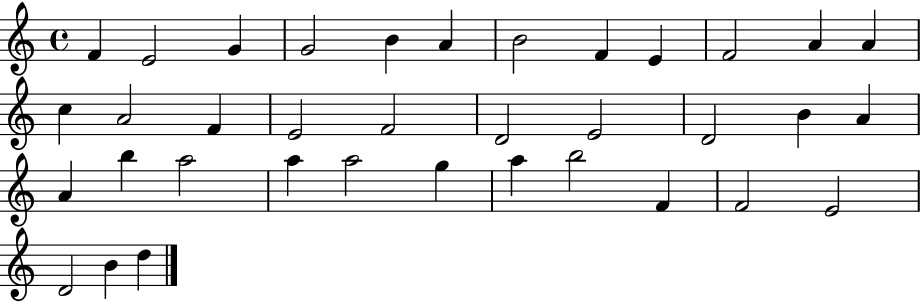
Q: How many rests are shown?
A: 0